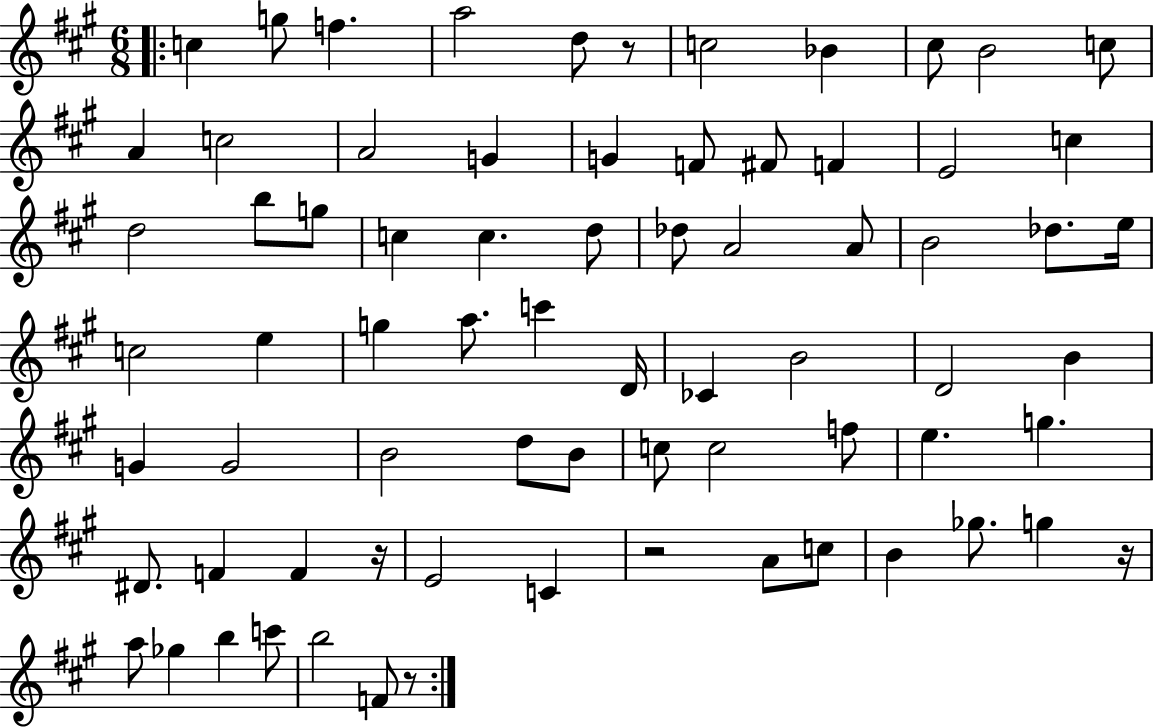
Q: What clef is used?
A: treble